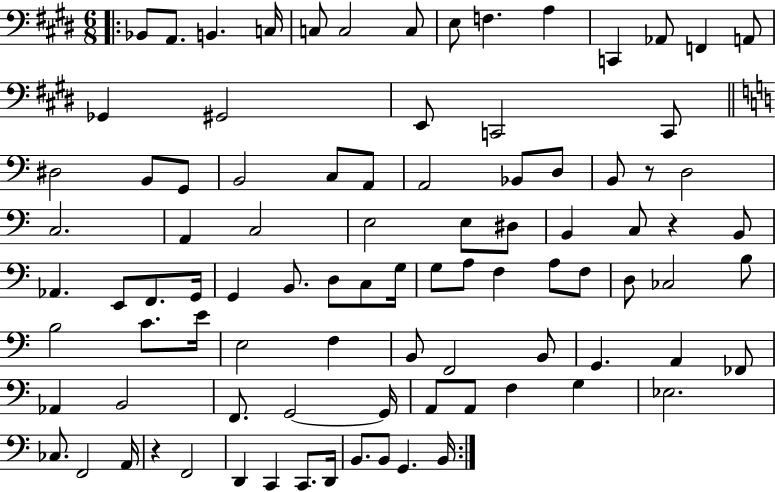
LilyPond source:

{
  \clef bass
  \numericTimeSignature
  \time 6/8
  \key e \major
  \repeat volta 2 { \bar ".|:" bes,8 a,8. b,4. c16 | c8 c2 c8 | e8 f4. a4 | c,4 aes,8 f,4 a,8 | \break ges,4 gis,2 | e,8 c,2 c,8 | \bar "||" \break \key c \major dis2 b,8 g,8 | b,2 c8 a,8 | a,2 bes,8 d8 | b,8 r8 d2 | \break c2. | a,4 c2 | e2 e8 dis8 | b,4 c8 r4 b,8 | \break aes,4. e,8 f,8. g,16 | g,4 b,8. d8 c8 g16 | g8 a8 f4 a8 f8 | d8 ces2 b8 | \break b2 c'8. e'16 | e2 f4 | b,8 f,2 b,8 | g,4. a,4 fes,8 | \break aes,4 b,2 | f,8. g,2~ g,16 | a,8 a,8 f4 g4 | ees2. | \break ces8. f,2 a,16 | r4 f,2 | d,4 c,4 c,8. d,16 | b,8. b,8 g,4. b,16 | \break }
}